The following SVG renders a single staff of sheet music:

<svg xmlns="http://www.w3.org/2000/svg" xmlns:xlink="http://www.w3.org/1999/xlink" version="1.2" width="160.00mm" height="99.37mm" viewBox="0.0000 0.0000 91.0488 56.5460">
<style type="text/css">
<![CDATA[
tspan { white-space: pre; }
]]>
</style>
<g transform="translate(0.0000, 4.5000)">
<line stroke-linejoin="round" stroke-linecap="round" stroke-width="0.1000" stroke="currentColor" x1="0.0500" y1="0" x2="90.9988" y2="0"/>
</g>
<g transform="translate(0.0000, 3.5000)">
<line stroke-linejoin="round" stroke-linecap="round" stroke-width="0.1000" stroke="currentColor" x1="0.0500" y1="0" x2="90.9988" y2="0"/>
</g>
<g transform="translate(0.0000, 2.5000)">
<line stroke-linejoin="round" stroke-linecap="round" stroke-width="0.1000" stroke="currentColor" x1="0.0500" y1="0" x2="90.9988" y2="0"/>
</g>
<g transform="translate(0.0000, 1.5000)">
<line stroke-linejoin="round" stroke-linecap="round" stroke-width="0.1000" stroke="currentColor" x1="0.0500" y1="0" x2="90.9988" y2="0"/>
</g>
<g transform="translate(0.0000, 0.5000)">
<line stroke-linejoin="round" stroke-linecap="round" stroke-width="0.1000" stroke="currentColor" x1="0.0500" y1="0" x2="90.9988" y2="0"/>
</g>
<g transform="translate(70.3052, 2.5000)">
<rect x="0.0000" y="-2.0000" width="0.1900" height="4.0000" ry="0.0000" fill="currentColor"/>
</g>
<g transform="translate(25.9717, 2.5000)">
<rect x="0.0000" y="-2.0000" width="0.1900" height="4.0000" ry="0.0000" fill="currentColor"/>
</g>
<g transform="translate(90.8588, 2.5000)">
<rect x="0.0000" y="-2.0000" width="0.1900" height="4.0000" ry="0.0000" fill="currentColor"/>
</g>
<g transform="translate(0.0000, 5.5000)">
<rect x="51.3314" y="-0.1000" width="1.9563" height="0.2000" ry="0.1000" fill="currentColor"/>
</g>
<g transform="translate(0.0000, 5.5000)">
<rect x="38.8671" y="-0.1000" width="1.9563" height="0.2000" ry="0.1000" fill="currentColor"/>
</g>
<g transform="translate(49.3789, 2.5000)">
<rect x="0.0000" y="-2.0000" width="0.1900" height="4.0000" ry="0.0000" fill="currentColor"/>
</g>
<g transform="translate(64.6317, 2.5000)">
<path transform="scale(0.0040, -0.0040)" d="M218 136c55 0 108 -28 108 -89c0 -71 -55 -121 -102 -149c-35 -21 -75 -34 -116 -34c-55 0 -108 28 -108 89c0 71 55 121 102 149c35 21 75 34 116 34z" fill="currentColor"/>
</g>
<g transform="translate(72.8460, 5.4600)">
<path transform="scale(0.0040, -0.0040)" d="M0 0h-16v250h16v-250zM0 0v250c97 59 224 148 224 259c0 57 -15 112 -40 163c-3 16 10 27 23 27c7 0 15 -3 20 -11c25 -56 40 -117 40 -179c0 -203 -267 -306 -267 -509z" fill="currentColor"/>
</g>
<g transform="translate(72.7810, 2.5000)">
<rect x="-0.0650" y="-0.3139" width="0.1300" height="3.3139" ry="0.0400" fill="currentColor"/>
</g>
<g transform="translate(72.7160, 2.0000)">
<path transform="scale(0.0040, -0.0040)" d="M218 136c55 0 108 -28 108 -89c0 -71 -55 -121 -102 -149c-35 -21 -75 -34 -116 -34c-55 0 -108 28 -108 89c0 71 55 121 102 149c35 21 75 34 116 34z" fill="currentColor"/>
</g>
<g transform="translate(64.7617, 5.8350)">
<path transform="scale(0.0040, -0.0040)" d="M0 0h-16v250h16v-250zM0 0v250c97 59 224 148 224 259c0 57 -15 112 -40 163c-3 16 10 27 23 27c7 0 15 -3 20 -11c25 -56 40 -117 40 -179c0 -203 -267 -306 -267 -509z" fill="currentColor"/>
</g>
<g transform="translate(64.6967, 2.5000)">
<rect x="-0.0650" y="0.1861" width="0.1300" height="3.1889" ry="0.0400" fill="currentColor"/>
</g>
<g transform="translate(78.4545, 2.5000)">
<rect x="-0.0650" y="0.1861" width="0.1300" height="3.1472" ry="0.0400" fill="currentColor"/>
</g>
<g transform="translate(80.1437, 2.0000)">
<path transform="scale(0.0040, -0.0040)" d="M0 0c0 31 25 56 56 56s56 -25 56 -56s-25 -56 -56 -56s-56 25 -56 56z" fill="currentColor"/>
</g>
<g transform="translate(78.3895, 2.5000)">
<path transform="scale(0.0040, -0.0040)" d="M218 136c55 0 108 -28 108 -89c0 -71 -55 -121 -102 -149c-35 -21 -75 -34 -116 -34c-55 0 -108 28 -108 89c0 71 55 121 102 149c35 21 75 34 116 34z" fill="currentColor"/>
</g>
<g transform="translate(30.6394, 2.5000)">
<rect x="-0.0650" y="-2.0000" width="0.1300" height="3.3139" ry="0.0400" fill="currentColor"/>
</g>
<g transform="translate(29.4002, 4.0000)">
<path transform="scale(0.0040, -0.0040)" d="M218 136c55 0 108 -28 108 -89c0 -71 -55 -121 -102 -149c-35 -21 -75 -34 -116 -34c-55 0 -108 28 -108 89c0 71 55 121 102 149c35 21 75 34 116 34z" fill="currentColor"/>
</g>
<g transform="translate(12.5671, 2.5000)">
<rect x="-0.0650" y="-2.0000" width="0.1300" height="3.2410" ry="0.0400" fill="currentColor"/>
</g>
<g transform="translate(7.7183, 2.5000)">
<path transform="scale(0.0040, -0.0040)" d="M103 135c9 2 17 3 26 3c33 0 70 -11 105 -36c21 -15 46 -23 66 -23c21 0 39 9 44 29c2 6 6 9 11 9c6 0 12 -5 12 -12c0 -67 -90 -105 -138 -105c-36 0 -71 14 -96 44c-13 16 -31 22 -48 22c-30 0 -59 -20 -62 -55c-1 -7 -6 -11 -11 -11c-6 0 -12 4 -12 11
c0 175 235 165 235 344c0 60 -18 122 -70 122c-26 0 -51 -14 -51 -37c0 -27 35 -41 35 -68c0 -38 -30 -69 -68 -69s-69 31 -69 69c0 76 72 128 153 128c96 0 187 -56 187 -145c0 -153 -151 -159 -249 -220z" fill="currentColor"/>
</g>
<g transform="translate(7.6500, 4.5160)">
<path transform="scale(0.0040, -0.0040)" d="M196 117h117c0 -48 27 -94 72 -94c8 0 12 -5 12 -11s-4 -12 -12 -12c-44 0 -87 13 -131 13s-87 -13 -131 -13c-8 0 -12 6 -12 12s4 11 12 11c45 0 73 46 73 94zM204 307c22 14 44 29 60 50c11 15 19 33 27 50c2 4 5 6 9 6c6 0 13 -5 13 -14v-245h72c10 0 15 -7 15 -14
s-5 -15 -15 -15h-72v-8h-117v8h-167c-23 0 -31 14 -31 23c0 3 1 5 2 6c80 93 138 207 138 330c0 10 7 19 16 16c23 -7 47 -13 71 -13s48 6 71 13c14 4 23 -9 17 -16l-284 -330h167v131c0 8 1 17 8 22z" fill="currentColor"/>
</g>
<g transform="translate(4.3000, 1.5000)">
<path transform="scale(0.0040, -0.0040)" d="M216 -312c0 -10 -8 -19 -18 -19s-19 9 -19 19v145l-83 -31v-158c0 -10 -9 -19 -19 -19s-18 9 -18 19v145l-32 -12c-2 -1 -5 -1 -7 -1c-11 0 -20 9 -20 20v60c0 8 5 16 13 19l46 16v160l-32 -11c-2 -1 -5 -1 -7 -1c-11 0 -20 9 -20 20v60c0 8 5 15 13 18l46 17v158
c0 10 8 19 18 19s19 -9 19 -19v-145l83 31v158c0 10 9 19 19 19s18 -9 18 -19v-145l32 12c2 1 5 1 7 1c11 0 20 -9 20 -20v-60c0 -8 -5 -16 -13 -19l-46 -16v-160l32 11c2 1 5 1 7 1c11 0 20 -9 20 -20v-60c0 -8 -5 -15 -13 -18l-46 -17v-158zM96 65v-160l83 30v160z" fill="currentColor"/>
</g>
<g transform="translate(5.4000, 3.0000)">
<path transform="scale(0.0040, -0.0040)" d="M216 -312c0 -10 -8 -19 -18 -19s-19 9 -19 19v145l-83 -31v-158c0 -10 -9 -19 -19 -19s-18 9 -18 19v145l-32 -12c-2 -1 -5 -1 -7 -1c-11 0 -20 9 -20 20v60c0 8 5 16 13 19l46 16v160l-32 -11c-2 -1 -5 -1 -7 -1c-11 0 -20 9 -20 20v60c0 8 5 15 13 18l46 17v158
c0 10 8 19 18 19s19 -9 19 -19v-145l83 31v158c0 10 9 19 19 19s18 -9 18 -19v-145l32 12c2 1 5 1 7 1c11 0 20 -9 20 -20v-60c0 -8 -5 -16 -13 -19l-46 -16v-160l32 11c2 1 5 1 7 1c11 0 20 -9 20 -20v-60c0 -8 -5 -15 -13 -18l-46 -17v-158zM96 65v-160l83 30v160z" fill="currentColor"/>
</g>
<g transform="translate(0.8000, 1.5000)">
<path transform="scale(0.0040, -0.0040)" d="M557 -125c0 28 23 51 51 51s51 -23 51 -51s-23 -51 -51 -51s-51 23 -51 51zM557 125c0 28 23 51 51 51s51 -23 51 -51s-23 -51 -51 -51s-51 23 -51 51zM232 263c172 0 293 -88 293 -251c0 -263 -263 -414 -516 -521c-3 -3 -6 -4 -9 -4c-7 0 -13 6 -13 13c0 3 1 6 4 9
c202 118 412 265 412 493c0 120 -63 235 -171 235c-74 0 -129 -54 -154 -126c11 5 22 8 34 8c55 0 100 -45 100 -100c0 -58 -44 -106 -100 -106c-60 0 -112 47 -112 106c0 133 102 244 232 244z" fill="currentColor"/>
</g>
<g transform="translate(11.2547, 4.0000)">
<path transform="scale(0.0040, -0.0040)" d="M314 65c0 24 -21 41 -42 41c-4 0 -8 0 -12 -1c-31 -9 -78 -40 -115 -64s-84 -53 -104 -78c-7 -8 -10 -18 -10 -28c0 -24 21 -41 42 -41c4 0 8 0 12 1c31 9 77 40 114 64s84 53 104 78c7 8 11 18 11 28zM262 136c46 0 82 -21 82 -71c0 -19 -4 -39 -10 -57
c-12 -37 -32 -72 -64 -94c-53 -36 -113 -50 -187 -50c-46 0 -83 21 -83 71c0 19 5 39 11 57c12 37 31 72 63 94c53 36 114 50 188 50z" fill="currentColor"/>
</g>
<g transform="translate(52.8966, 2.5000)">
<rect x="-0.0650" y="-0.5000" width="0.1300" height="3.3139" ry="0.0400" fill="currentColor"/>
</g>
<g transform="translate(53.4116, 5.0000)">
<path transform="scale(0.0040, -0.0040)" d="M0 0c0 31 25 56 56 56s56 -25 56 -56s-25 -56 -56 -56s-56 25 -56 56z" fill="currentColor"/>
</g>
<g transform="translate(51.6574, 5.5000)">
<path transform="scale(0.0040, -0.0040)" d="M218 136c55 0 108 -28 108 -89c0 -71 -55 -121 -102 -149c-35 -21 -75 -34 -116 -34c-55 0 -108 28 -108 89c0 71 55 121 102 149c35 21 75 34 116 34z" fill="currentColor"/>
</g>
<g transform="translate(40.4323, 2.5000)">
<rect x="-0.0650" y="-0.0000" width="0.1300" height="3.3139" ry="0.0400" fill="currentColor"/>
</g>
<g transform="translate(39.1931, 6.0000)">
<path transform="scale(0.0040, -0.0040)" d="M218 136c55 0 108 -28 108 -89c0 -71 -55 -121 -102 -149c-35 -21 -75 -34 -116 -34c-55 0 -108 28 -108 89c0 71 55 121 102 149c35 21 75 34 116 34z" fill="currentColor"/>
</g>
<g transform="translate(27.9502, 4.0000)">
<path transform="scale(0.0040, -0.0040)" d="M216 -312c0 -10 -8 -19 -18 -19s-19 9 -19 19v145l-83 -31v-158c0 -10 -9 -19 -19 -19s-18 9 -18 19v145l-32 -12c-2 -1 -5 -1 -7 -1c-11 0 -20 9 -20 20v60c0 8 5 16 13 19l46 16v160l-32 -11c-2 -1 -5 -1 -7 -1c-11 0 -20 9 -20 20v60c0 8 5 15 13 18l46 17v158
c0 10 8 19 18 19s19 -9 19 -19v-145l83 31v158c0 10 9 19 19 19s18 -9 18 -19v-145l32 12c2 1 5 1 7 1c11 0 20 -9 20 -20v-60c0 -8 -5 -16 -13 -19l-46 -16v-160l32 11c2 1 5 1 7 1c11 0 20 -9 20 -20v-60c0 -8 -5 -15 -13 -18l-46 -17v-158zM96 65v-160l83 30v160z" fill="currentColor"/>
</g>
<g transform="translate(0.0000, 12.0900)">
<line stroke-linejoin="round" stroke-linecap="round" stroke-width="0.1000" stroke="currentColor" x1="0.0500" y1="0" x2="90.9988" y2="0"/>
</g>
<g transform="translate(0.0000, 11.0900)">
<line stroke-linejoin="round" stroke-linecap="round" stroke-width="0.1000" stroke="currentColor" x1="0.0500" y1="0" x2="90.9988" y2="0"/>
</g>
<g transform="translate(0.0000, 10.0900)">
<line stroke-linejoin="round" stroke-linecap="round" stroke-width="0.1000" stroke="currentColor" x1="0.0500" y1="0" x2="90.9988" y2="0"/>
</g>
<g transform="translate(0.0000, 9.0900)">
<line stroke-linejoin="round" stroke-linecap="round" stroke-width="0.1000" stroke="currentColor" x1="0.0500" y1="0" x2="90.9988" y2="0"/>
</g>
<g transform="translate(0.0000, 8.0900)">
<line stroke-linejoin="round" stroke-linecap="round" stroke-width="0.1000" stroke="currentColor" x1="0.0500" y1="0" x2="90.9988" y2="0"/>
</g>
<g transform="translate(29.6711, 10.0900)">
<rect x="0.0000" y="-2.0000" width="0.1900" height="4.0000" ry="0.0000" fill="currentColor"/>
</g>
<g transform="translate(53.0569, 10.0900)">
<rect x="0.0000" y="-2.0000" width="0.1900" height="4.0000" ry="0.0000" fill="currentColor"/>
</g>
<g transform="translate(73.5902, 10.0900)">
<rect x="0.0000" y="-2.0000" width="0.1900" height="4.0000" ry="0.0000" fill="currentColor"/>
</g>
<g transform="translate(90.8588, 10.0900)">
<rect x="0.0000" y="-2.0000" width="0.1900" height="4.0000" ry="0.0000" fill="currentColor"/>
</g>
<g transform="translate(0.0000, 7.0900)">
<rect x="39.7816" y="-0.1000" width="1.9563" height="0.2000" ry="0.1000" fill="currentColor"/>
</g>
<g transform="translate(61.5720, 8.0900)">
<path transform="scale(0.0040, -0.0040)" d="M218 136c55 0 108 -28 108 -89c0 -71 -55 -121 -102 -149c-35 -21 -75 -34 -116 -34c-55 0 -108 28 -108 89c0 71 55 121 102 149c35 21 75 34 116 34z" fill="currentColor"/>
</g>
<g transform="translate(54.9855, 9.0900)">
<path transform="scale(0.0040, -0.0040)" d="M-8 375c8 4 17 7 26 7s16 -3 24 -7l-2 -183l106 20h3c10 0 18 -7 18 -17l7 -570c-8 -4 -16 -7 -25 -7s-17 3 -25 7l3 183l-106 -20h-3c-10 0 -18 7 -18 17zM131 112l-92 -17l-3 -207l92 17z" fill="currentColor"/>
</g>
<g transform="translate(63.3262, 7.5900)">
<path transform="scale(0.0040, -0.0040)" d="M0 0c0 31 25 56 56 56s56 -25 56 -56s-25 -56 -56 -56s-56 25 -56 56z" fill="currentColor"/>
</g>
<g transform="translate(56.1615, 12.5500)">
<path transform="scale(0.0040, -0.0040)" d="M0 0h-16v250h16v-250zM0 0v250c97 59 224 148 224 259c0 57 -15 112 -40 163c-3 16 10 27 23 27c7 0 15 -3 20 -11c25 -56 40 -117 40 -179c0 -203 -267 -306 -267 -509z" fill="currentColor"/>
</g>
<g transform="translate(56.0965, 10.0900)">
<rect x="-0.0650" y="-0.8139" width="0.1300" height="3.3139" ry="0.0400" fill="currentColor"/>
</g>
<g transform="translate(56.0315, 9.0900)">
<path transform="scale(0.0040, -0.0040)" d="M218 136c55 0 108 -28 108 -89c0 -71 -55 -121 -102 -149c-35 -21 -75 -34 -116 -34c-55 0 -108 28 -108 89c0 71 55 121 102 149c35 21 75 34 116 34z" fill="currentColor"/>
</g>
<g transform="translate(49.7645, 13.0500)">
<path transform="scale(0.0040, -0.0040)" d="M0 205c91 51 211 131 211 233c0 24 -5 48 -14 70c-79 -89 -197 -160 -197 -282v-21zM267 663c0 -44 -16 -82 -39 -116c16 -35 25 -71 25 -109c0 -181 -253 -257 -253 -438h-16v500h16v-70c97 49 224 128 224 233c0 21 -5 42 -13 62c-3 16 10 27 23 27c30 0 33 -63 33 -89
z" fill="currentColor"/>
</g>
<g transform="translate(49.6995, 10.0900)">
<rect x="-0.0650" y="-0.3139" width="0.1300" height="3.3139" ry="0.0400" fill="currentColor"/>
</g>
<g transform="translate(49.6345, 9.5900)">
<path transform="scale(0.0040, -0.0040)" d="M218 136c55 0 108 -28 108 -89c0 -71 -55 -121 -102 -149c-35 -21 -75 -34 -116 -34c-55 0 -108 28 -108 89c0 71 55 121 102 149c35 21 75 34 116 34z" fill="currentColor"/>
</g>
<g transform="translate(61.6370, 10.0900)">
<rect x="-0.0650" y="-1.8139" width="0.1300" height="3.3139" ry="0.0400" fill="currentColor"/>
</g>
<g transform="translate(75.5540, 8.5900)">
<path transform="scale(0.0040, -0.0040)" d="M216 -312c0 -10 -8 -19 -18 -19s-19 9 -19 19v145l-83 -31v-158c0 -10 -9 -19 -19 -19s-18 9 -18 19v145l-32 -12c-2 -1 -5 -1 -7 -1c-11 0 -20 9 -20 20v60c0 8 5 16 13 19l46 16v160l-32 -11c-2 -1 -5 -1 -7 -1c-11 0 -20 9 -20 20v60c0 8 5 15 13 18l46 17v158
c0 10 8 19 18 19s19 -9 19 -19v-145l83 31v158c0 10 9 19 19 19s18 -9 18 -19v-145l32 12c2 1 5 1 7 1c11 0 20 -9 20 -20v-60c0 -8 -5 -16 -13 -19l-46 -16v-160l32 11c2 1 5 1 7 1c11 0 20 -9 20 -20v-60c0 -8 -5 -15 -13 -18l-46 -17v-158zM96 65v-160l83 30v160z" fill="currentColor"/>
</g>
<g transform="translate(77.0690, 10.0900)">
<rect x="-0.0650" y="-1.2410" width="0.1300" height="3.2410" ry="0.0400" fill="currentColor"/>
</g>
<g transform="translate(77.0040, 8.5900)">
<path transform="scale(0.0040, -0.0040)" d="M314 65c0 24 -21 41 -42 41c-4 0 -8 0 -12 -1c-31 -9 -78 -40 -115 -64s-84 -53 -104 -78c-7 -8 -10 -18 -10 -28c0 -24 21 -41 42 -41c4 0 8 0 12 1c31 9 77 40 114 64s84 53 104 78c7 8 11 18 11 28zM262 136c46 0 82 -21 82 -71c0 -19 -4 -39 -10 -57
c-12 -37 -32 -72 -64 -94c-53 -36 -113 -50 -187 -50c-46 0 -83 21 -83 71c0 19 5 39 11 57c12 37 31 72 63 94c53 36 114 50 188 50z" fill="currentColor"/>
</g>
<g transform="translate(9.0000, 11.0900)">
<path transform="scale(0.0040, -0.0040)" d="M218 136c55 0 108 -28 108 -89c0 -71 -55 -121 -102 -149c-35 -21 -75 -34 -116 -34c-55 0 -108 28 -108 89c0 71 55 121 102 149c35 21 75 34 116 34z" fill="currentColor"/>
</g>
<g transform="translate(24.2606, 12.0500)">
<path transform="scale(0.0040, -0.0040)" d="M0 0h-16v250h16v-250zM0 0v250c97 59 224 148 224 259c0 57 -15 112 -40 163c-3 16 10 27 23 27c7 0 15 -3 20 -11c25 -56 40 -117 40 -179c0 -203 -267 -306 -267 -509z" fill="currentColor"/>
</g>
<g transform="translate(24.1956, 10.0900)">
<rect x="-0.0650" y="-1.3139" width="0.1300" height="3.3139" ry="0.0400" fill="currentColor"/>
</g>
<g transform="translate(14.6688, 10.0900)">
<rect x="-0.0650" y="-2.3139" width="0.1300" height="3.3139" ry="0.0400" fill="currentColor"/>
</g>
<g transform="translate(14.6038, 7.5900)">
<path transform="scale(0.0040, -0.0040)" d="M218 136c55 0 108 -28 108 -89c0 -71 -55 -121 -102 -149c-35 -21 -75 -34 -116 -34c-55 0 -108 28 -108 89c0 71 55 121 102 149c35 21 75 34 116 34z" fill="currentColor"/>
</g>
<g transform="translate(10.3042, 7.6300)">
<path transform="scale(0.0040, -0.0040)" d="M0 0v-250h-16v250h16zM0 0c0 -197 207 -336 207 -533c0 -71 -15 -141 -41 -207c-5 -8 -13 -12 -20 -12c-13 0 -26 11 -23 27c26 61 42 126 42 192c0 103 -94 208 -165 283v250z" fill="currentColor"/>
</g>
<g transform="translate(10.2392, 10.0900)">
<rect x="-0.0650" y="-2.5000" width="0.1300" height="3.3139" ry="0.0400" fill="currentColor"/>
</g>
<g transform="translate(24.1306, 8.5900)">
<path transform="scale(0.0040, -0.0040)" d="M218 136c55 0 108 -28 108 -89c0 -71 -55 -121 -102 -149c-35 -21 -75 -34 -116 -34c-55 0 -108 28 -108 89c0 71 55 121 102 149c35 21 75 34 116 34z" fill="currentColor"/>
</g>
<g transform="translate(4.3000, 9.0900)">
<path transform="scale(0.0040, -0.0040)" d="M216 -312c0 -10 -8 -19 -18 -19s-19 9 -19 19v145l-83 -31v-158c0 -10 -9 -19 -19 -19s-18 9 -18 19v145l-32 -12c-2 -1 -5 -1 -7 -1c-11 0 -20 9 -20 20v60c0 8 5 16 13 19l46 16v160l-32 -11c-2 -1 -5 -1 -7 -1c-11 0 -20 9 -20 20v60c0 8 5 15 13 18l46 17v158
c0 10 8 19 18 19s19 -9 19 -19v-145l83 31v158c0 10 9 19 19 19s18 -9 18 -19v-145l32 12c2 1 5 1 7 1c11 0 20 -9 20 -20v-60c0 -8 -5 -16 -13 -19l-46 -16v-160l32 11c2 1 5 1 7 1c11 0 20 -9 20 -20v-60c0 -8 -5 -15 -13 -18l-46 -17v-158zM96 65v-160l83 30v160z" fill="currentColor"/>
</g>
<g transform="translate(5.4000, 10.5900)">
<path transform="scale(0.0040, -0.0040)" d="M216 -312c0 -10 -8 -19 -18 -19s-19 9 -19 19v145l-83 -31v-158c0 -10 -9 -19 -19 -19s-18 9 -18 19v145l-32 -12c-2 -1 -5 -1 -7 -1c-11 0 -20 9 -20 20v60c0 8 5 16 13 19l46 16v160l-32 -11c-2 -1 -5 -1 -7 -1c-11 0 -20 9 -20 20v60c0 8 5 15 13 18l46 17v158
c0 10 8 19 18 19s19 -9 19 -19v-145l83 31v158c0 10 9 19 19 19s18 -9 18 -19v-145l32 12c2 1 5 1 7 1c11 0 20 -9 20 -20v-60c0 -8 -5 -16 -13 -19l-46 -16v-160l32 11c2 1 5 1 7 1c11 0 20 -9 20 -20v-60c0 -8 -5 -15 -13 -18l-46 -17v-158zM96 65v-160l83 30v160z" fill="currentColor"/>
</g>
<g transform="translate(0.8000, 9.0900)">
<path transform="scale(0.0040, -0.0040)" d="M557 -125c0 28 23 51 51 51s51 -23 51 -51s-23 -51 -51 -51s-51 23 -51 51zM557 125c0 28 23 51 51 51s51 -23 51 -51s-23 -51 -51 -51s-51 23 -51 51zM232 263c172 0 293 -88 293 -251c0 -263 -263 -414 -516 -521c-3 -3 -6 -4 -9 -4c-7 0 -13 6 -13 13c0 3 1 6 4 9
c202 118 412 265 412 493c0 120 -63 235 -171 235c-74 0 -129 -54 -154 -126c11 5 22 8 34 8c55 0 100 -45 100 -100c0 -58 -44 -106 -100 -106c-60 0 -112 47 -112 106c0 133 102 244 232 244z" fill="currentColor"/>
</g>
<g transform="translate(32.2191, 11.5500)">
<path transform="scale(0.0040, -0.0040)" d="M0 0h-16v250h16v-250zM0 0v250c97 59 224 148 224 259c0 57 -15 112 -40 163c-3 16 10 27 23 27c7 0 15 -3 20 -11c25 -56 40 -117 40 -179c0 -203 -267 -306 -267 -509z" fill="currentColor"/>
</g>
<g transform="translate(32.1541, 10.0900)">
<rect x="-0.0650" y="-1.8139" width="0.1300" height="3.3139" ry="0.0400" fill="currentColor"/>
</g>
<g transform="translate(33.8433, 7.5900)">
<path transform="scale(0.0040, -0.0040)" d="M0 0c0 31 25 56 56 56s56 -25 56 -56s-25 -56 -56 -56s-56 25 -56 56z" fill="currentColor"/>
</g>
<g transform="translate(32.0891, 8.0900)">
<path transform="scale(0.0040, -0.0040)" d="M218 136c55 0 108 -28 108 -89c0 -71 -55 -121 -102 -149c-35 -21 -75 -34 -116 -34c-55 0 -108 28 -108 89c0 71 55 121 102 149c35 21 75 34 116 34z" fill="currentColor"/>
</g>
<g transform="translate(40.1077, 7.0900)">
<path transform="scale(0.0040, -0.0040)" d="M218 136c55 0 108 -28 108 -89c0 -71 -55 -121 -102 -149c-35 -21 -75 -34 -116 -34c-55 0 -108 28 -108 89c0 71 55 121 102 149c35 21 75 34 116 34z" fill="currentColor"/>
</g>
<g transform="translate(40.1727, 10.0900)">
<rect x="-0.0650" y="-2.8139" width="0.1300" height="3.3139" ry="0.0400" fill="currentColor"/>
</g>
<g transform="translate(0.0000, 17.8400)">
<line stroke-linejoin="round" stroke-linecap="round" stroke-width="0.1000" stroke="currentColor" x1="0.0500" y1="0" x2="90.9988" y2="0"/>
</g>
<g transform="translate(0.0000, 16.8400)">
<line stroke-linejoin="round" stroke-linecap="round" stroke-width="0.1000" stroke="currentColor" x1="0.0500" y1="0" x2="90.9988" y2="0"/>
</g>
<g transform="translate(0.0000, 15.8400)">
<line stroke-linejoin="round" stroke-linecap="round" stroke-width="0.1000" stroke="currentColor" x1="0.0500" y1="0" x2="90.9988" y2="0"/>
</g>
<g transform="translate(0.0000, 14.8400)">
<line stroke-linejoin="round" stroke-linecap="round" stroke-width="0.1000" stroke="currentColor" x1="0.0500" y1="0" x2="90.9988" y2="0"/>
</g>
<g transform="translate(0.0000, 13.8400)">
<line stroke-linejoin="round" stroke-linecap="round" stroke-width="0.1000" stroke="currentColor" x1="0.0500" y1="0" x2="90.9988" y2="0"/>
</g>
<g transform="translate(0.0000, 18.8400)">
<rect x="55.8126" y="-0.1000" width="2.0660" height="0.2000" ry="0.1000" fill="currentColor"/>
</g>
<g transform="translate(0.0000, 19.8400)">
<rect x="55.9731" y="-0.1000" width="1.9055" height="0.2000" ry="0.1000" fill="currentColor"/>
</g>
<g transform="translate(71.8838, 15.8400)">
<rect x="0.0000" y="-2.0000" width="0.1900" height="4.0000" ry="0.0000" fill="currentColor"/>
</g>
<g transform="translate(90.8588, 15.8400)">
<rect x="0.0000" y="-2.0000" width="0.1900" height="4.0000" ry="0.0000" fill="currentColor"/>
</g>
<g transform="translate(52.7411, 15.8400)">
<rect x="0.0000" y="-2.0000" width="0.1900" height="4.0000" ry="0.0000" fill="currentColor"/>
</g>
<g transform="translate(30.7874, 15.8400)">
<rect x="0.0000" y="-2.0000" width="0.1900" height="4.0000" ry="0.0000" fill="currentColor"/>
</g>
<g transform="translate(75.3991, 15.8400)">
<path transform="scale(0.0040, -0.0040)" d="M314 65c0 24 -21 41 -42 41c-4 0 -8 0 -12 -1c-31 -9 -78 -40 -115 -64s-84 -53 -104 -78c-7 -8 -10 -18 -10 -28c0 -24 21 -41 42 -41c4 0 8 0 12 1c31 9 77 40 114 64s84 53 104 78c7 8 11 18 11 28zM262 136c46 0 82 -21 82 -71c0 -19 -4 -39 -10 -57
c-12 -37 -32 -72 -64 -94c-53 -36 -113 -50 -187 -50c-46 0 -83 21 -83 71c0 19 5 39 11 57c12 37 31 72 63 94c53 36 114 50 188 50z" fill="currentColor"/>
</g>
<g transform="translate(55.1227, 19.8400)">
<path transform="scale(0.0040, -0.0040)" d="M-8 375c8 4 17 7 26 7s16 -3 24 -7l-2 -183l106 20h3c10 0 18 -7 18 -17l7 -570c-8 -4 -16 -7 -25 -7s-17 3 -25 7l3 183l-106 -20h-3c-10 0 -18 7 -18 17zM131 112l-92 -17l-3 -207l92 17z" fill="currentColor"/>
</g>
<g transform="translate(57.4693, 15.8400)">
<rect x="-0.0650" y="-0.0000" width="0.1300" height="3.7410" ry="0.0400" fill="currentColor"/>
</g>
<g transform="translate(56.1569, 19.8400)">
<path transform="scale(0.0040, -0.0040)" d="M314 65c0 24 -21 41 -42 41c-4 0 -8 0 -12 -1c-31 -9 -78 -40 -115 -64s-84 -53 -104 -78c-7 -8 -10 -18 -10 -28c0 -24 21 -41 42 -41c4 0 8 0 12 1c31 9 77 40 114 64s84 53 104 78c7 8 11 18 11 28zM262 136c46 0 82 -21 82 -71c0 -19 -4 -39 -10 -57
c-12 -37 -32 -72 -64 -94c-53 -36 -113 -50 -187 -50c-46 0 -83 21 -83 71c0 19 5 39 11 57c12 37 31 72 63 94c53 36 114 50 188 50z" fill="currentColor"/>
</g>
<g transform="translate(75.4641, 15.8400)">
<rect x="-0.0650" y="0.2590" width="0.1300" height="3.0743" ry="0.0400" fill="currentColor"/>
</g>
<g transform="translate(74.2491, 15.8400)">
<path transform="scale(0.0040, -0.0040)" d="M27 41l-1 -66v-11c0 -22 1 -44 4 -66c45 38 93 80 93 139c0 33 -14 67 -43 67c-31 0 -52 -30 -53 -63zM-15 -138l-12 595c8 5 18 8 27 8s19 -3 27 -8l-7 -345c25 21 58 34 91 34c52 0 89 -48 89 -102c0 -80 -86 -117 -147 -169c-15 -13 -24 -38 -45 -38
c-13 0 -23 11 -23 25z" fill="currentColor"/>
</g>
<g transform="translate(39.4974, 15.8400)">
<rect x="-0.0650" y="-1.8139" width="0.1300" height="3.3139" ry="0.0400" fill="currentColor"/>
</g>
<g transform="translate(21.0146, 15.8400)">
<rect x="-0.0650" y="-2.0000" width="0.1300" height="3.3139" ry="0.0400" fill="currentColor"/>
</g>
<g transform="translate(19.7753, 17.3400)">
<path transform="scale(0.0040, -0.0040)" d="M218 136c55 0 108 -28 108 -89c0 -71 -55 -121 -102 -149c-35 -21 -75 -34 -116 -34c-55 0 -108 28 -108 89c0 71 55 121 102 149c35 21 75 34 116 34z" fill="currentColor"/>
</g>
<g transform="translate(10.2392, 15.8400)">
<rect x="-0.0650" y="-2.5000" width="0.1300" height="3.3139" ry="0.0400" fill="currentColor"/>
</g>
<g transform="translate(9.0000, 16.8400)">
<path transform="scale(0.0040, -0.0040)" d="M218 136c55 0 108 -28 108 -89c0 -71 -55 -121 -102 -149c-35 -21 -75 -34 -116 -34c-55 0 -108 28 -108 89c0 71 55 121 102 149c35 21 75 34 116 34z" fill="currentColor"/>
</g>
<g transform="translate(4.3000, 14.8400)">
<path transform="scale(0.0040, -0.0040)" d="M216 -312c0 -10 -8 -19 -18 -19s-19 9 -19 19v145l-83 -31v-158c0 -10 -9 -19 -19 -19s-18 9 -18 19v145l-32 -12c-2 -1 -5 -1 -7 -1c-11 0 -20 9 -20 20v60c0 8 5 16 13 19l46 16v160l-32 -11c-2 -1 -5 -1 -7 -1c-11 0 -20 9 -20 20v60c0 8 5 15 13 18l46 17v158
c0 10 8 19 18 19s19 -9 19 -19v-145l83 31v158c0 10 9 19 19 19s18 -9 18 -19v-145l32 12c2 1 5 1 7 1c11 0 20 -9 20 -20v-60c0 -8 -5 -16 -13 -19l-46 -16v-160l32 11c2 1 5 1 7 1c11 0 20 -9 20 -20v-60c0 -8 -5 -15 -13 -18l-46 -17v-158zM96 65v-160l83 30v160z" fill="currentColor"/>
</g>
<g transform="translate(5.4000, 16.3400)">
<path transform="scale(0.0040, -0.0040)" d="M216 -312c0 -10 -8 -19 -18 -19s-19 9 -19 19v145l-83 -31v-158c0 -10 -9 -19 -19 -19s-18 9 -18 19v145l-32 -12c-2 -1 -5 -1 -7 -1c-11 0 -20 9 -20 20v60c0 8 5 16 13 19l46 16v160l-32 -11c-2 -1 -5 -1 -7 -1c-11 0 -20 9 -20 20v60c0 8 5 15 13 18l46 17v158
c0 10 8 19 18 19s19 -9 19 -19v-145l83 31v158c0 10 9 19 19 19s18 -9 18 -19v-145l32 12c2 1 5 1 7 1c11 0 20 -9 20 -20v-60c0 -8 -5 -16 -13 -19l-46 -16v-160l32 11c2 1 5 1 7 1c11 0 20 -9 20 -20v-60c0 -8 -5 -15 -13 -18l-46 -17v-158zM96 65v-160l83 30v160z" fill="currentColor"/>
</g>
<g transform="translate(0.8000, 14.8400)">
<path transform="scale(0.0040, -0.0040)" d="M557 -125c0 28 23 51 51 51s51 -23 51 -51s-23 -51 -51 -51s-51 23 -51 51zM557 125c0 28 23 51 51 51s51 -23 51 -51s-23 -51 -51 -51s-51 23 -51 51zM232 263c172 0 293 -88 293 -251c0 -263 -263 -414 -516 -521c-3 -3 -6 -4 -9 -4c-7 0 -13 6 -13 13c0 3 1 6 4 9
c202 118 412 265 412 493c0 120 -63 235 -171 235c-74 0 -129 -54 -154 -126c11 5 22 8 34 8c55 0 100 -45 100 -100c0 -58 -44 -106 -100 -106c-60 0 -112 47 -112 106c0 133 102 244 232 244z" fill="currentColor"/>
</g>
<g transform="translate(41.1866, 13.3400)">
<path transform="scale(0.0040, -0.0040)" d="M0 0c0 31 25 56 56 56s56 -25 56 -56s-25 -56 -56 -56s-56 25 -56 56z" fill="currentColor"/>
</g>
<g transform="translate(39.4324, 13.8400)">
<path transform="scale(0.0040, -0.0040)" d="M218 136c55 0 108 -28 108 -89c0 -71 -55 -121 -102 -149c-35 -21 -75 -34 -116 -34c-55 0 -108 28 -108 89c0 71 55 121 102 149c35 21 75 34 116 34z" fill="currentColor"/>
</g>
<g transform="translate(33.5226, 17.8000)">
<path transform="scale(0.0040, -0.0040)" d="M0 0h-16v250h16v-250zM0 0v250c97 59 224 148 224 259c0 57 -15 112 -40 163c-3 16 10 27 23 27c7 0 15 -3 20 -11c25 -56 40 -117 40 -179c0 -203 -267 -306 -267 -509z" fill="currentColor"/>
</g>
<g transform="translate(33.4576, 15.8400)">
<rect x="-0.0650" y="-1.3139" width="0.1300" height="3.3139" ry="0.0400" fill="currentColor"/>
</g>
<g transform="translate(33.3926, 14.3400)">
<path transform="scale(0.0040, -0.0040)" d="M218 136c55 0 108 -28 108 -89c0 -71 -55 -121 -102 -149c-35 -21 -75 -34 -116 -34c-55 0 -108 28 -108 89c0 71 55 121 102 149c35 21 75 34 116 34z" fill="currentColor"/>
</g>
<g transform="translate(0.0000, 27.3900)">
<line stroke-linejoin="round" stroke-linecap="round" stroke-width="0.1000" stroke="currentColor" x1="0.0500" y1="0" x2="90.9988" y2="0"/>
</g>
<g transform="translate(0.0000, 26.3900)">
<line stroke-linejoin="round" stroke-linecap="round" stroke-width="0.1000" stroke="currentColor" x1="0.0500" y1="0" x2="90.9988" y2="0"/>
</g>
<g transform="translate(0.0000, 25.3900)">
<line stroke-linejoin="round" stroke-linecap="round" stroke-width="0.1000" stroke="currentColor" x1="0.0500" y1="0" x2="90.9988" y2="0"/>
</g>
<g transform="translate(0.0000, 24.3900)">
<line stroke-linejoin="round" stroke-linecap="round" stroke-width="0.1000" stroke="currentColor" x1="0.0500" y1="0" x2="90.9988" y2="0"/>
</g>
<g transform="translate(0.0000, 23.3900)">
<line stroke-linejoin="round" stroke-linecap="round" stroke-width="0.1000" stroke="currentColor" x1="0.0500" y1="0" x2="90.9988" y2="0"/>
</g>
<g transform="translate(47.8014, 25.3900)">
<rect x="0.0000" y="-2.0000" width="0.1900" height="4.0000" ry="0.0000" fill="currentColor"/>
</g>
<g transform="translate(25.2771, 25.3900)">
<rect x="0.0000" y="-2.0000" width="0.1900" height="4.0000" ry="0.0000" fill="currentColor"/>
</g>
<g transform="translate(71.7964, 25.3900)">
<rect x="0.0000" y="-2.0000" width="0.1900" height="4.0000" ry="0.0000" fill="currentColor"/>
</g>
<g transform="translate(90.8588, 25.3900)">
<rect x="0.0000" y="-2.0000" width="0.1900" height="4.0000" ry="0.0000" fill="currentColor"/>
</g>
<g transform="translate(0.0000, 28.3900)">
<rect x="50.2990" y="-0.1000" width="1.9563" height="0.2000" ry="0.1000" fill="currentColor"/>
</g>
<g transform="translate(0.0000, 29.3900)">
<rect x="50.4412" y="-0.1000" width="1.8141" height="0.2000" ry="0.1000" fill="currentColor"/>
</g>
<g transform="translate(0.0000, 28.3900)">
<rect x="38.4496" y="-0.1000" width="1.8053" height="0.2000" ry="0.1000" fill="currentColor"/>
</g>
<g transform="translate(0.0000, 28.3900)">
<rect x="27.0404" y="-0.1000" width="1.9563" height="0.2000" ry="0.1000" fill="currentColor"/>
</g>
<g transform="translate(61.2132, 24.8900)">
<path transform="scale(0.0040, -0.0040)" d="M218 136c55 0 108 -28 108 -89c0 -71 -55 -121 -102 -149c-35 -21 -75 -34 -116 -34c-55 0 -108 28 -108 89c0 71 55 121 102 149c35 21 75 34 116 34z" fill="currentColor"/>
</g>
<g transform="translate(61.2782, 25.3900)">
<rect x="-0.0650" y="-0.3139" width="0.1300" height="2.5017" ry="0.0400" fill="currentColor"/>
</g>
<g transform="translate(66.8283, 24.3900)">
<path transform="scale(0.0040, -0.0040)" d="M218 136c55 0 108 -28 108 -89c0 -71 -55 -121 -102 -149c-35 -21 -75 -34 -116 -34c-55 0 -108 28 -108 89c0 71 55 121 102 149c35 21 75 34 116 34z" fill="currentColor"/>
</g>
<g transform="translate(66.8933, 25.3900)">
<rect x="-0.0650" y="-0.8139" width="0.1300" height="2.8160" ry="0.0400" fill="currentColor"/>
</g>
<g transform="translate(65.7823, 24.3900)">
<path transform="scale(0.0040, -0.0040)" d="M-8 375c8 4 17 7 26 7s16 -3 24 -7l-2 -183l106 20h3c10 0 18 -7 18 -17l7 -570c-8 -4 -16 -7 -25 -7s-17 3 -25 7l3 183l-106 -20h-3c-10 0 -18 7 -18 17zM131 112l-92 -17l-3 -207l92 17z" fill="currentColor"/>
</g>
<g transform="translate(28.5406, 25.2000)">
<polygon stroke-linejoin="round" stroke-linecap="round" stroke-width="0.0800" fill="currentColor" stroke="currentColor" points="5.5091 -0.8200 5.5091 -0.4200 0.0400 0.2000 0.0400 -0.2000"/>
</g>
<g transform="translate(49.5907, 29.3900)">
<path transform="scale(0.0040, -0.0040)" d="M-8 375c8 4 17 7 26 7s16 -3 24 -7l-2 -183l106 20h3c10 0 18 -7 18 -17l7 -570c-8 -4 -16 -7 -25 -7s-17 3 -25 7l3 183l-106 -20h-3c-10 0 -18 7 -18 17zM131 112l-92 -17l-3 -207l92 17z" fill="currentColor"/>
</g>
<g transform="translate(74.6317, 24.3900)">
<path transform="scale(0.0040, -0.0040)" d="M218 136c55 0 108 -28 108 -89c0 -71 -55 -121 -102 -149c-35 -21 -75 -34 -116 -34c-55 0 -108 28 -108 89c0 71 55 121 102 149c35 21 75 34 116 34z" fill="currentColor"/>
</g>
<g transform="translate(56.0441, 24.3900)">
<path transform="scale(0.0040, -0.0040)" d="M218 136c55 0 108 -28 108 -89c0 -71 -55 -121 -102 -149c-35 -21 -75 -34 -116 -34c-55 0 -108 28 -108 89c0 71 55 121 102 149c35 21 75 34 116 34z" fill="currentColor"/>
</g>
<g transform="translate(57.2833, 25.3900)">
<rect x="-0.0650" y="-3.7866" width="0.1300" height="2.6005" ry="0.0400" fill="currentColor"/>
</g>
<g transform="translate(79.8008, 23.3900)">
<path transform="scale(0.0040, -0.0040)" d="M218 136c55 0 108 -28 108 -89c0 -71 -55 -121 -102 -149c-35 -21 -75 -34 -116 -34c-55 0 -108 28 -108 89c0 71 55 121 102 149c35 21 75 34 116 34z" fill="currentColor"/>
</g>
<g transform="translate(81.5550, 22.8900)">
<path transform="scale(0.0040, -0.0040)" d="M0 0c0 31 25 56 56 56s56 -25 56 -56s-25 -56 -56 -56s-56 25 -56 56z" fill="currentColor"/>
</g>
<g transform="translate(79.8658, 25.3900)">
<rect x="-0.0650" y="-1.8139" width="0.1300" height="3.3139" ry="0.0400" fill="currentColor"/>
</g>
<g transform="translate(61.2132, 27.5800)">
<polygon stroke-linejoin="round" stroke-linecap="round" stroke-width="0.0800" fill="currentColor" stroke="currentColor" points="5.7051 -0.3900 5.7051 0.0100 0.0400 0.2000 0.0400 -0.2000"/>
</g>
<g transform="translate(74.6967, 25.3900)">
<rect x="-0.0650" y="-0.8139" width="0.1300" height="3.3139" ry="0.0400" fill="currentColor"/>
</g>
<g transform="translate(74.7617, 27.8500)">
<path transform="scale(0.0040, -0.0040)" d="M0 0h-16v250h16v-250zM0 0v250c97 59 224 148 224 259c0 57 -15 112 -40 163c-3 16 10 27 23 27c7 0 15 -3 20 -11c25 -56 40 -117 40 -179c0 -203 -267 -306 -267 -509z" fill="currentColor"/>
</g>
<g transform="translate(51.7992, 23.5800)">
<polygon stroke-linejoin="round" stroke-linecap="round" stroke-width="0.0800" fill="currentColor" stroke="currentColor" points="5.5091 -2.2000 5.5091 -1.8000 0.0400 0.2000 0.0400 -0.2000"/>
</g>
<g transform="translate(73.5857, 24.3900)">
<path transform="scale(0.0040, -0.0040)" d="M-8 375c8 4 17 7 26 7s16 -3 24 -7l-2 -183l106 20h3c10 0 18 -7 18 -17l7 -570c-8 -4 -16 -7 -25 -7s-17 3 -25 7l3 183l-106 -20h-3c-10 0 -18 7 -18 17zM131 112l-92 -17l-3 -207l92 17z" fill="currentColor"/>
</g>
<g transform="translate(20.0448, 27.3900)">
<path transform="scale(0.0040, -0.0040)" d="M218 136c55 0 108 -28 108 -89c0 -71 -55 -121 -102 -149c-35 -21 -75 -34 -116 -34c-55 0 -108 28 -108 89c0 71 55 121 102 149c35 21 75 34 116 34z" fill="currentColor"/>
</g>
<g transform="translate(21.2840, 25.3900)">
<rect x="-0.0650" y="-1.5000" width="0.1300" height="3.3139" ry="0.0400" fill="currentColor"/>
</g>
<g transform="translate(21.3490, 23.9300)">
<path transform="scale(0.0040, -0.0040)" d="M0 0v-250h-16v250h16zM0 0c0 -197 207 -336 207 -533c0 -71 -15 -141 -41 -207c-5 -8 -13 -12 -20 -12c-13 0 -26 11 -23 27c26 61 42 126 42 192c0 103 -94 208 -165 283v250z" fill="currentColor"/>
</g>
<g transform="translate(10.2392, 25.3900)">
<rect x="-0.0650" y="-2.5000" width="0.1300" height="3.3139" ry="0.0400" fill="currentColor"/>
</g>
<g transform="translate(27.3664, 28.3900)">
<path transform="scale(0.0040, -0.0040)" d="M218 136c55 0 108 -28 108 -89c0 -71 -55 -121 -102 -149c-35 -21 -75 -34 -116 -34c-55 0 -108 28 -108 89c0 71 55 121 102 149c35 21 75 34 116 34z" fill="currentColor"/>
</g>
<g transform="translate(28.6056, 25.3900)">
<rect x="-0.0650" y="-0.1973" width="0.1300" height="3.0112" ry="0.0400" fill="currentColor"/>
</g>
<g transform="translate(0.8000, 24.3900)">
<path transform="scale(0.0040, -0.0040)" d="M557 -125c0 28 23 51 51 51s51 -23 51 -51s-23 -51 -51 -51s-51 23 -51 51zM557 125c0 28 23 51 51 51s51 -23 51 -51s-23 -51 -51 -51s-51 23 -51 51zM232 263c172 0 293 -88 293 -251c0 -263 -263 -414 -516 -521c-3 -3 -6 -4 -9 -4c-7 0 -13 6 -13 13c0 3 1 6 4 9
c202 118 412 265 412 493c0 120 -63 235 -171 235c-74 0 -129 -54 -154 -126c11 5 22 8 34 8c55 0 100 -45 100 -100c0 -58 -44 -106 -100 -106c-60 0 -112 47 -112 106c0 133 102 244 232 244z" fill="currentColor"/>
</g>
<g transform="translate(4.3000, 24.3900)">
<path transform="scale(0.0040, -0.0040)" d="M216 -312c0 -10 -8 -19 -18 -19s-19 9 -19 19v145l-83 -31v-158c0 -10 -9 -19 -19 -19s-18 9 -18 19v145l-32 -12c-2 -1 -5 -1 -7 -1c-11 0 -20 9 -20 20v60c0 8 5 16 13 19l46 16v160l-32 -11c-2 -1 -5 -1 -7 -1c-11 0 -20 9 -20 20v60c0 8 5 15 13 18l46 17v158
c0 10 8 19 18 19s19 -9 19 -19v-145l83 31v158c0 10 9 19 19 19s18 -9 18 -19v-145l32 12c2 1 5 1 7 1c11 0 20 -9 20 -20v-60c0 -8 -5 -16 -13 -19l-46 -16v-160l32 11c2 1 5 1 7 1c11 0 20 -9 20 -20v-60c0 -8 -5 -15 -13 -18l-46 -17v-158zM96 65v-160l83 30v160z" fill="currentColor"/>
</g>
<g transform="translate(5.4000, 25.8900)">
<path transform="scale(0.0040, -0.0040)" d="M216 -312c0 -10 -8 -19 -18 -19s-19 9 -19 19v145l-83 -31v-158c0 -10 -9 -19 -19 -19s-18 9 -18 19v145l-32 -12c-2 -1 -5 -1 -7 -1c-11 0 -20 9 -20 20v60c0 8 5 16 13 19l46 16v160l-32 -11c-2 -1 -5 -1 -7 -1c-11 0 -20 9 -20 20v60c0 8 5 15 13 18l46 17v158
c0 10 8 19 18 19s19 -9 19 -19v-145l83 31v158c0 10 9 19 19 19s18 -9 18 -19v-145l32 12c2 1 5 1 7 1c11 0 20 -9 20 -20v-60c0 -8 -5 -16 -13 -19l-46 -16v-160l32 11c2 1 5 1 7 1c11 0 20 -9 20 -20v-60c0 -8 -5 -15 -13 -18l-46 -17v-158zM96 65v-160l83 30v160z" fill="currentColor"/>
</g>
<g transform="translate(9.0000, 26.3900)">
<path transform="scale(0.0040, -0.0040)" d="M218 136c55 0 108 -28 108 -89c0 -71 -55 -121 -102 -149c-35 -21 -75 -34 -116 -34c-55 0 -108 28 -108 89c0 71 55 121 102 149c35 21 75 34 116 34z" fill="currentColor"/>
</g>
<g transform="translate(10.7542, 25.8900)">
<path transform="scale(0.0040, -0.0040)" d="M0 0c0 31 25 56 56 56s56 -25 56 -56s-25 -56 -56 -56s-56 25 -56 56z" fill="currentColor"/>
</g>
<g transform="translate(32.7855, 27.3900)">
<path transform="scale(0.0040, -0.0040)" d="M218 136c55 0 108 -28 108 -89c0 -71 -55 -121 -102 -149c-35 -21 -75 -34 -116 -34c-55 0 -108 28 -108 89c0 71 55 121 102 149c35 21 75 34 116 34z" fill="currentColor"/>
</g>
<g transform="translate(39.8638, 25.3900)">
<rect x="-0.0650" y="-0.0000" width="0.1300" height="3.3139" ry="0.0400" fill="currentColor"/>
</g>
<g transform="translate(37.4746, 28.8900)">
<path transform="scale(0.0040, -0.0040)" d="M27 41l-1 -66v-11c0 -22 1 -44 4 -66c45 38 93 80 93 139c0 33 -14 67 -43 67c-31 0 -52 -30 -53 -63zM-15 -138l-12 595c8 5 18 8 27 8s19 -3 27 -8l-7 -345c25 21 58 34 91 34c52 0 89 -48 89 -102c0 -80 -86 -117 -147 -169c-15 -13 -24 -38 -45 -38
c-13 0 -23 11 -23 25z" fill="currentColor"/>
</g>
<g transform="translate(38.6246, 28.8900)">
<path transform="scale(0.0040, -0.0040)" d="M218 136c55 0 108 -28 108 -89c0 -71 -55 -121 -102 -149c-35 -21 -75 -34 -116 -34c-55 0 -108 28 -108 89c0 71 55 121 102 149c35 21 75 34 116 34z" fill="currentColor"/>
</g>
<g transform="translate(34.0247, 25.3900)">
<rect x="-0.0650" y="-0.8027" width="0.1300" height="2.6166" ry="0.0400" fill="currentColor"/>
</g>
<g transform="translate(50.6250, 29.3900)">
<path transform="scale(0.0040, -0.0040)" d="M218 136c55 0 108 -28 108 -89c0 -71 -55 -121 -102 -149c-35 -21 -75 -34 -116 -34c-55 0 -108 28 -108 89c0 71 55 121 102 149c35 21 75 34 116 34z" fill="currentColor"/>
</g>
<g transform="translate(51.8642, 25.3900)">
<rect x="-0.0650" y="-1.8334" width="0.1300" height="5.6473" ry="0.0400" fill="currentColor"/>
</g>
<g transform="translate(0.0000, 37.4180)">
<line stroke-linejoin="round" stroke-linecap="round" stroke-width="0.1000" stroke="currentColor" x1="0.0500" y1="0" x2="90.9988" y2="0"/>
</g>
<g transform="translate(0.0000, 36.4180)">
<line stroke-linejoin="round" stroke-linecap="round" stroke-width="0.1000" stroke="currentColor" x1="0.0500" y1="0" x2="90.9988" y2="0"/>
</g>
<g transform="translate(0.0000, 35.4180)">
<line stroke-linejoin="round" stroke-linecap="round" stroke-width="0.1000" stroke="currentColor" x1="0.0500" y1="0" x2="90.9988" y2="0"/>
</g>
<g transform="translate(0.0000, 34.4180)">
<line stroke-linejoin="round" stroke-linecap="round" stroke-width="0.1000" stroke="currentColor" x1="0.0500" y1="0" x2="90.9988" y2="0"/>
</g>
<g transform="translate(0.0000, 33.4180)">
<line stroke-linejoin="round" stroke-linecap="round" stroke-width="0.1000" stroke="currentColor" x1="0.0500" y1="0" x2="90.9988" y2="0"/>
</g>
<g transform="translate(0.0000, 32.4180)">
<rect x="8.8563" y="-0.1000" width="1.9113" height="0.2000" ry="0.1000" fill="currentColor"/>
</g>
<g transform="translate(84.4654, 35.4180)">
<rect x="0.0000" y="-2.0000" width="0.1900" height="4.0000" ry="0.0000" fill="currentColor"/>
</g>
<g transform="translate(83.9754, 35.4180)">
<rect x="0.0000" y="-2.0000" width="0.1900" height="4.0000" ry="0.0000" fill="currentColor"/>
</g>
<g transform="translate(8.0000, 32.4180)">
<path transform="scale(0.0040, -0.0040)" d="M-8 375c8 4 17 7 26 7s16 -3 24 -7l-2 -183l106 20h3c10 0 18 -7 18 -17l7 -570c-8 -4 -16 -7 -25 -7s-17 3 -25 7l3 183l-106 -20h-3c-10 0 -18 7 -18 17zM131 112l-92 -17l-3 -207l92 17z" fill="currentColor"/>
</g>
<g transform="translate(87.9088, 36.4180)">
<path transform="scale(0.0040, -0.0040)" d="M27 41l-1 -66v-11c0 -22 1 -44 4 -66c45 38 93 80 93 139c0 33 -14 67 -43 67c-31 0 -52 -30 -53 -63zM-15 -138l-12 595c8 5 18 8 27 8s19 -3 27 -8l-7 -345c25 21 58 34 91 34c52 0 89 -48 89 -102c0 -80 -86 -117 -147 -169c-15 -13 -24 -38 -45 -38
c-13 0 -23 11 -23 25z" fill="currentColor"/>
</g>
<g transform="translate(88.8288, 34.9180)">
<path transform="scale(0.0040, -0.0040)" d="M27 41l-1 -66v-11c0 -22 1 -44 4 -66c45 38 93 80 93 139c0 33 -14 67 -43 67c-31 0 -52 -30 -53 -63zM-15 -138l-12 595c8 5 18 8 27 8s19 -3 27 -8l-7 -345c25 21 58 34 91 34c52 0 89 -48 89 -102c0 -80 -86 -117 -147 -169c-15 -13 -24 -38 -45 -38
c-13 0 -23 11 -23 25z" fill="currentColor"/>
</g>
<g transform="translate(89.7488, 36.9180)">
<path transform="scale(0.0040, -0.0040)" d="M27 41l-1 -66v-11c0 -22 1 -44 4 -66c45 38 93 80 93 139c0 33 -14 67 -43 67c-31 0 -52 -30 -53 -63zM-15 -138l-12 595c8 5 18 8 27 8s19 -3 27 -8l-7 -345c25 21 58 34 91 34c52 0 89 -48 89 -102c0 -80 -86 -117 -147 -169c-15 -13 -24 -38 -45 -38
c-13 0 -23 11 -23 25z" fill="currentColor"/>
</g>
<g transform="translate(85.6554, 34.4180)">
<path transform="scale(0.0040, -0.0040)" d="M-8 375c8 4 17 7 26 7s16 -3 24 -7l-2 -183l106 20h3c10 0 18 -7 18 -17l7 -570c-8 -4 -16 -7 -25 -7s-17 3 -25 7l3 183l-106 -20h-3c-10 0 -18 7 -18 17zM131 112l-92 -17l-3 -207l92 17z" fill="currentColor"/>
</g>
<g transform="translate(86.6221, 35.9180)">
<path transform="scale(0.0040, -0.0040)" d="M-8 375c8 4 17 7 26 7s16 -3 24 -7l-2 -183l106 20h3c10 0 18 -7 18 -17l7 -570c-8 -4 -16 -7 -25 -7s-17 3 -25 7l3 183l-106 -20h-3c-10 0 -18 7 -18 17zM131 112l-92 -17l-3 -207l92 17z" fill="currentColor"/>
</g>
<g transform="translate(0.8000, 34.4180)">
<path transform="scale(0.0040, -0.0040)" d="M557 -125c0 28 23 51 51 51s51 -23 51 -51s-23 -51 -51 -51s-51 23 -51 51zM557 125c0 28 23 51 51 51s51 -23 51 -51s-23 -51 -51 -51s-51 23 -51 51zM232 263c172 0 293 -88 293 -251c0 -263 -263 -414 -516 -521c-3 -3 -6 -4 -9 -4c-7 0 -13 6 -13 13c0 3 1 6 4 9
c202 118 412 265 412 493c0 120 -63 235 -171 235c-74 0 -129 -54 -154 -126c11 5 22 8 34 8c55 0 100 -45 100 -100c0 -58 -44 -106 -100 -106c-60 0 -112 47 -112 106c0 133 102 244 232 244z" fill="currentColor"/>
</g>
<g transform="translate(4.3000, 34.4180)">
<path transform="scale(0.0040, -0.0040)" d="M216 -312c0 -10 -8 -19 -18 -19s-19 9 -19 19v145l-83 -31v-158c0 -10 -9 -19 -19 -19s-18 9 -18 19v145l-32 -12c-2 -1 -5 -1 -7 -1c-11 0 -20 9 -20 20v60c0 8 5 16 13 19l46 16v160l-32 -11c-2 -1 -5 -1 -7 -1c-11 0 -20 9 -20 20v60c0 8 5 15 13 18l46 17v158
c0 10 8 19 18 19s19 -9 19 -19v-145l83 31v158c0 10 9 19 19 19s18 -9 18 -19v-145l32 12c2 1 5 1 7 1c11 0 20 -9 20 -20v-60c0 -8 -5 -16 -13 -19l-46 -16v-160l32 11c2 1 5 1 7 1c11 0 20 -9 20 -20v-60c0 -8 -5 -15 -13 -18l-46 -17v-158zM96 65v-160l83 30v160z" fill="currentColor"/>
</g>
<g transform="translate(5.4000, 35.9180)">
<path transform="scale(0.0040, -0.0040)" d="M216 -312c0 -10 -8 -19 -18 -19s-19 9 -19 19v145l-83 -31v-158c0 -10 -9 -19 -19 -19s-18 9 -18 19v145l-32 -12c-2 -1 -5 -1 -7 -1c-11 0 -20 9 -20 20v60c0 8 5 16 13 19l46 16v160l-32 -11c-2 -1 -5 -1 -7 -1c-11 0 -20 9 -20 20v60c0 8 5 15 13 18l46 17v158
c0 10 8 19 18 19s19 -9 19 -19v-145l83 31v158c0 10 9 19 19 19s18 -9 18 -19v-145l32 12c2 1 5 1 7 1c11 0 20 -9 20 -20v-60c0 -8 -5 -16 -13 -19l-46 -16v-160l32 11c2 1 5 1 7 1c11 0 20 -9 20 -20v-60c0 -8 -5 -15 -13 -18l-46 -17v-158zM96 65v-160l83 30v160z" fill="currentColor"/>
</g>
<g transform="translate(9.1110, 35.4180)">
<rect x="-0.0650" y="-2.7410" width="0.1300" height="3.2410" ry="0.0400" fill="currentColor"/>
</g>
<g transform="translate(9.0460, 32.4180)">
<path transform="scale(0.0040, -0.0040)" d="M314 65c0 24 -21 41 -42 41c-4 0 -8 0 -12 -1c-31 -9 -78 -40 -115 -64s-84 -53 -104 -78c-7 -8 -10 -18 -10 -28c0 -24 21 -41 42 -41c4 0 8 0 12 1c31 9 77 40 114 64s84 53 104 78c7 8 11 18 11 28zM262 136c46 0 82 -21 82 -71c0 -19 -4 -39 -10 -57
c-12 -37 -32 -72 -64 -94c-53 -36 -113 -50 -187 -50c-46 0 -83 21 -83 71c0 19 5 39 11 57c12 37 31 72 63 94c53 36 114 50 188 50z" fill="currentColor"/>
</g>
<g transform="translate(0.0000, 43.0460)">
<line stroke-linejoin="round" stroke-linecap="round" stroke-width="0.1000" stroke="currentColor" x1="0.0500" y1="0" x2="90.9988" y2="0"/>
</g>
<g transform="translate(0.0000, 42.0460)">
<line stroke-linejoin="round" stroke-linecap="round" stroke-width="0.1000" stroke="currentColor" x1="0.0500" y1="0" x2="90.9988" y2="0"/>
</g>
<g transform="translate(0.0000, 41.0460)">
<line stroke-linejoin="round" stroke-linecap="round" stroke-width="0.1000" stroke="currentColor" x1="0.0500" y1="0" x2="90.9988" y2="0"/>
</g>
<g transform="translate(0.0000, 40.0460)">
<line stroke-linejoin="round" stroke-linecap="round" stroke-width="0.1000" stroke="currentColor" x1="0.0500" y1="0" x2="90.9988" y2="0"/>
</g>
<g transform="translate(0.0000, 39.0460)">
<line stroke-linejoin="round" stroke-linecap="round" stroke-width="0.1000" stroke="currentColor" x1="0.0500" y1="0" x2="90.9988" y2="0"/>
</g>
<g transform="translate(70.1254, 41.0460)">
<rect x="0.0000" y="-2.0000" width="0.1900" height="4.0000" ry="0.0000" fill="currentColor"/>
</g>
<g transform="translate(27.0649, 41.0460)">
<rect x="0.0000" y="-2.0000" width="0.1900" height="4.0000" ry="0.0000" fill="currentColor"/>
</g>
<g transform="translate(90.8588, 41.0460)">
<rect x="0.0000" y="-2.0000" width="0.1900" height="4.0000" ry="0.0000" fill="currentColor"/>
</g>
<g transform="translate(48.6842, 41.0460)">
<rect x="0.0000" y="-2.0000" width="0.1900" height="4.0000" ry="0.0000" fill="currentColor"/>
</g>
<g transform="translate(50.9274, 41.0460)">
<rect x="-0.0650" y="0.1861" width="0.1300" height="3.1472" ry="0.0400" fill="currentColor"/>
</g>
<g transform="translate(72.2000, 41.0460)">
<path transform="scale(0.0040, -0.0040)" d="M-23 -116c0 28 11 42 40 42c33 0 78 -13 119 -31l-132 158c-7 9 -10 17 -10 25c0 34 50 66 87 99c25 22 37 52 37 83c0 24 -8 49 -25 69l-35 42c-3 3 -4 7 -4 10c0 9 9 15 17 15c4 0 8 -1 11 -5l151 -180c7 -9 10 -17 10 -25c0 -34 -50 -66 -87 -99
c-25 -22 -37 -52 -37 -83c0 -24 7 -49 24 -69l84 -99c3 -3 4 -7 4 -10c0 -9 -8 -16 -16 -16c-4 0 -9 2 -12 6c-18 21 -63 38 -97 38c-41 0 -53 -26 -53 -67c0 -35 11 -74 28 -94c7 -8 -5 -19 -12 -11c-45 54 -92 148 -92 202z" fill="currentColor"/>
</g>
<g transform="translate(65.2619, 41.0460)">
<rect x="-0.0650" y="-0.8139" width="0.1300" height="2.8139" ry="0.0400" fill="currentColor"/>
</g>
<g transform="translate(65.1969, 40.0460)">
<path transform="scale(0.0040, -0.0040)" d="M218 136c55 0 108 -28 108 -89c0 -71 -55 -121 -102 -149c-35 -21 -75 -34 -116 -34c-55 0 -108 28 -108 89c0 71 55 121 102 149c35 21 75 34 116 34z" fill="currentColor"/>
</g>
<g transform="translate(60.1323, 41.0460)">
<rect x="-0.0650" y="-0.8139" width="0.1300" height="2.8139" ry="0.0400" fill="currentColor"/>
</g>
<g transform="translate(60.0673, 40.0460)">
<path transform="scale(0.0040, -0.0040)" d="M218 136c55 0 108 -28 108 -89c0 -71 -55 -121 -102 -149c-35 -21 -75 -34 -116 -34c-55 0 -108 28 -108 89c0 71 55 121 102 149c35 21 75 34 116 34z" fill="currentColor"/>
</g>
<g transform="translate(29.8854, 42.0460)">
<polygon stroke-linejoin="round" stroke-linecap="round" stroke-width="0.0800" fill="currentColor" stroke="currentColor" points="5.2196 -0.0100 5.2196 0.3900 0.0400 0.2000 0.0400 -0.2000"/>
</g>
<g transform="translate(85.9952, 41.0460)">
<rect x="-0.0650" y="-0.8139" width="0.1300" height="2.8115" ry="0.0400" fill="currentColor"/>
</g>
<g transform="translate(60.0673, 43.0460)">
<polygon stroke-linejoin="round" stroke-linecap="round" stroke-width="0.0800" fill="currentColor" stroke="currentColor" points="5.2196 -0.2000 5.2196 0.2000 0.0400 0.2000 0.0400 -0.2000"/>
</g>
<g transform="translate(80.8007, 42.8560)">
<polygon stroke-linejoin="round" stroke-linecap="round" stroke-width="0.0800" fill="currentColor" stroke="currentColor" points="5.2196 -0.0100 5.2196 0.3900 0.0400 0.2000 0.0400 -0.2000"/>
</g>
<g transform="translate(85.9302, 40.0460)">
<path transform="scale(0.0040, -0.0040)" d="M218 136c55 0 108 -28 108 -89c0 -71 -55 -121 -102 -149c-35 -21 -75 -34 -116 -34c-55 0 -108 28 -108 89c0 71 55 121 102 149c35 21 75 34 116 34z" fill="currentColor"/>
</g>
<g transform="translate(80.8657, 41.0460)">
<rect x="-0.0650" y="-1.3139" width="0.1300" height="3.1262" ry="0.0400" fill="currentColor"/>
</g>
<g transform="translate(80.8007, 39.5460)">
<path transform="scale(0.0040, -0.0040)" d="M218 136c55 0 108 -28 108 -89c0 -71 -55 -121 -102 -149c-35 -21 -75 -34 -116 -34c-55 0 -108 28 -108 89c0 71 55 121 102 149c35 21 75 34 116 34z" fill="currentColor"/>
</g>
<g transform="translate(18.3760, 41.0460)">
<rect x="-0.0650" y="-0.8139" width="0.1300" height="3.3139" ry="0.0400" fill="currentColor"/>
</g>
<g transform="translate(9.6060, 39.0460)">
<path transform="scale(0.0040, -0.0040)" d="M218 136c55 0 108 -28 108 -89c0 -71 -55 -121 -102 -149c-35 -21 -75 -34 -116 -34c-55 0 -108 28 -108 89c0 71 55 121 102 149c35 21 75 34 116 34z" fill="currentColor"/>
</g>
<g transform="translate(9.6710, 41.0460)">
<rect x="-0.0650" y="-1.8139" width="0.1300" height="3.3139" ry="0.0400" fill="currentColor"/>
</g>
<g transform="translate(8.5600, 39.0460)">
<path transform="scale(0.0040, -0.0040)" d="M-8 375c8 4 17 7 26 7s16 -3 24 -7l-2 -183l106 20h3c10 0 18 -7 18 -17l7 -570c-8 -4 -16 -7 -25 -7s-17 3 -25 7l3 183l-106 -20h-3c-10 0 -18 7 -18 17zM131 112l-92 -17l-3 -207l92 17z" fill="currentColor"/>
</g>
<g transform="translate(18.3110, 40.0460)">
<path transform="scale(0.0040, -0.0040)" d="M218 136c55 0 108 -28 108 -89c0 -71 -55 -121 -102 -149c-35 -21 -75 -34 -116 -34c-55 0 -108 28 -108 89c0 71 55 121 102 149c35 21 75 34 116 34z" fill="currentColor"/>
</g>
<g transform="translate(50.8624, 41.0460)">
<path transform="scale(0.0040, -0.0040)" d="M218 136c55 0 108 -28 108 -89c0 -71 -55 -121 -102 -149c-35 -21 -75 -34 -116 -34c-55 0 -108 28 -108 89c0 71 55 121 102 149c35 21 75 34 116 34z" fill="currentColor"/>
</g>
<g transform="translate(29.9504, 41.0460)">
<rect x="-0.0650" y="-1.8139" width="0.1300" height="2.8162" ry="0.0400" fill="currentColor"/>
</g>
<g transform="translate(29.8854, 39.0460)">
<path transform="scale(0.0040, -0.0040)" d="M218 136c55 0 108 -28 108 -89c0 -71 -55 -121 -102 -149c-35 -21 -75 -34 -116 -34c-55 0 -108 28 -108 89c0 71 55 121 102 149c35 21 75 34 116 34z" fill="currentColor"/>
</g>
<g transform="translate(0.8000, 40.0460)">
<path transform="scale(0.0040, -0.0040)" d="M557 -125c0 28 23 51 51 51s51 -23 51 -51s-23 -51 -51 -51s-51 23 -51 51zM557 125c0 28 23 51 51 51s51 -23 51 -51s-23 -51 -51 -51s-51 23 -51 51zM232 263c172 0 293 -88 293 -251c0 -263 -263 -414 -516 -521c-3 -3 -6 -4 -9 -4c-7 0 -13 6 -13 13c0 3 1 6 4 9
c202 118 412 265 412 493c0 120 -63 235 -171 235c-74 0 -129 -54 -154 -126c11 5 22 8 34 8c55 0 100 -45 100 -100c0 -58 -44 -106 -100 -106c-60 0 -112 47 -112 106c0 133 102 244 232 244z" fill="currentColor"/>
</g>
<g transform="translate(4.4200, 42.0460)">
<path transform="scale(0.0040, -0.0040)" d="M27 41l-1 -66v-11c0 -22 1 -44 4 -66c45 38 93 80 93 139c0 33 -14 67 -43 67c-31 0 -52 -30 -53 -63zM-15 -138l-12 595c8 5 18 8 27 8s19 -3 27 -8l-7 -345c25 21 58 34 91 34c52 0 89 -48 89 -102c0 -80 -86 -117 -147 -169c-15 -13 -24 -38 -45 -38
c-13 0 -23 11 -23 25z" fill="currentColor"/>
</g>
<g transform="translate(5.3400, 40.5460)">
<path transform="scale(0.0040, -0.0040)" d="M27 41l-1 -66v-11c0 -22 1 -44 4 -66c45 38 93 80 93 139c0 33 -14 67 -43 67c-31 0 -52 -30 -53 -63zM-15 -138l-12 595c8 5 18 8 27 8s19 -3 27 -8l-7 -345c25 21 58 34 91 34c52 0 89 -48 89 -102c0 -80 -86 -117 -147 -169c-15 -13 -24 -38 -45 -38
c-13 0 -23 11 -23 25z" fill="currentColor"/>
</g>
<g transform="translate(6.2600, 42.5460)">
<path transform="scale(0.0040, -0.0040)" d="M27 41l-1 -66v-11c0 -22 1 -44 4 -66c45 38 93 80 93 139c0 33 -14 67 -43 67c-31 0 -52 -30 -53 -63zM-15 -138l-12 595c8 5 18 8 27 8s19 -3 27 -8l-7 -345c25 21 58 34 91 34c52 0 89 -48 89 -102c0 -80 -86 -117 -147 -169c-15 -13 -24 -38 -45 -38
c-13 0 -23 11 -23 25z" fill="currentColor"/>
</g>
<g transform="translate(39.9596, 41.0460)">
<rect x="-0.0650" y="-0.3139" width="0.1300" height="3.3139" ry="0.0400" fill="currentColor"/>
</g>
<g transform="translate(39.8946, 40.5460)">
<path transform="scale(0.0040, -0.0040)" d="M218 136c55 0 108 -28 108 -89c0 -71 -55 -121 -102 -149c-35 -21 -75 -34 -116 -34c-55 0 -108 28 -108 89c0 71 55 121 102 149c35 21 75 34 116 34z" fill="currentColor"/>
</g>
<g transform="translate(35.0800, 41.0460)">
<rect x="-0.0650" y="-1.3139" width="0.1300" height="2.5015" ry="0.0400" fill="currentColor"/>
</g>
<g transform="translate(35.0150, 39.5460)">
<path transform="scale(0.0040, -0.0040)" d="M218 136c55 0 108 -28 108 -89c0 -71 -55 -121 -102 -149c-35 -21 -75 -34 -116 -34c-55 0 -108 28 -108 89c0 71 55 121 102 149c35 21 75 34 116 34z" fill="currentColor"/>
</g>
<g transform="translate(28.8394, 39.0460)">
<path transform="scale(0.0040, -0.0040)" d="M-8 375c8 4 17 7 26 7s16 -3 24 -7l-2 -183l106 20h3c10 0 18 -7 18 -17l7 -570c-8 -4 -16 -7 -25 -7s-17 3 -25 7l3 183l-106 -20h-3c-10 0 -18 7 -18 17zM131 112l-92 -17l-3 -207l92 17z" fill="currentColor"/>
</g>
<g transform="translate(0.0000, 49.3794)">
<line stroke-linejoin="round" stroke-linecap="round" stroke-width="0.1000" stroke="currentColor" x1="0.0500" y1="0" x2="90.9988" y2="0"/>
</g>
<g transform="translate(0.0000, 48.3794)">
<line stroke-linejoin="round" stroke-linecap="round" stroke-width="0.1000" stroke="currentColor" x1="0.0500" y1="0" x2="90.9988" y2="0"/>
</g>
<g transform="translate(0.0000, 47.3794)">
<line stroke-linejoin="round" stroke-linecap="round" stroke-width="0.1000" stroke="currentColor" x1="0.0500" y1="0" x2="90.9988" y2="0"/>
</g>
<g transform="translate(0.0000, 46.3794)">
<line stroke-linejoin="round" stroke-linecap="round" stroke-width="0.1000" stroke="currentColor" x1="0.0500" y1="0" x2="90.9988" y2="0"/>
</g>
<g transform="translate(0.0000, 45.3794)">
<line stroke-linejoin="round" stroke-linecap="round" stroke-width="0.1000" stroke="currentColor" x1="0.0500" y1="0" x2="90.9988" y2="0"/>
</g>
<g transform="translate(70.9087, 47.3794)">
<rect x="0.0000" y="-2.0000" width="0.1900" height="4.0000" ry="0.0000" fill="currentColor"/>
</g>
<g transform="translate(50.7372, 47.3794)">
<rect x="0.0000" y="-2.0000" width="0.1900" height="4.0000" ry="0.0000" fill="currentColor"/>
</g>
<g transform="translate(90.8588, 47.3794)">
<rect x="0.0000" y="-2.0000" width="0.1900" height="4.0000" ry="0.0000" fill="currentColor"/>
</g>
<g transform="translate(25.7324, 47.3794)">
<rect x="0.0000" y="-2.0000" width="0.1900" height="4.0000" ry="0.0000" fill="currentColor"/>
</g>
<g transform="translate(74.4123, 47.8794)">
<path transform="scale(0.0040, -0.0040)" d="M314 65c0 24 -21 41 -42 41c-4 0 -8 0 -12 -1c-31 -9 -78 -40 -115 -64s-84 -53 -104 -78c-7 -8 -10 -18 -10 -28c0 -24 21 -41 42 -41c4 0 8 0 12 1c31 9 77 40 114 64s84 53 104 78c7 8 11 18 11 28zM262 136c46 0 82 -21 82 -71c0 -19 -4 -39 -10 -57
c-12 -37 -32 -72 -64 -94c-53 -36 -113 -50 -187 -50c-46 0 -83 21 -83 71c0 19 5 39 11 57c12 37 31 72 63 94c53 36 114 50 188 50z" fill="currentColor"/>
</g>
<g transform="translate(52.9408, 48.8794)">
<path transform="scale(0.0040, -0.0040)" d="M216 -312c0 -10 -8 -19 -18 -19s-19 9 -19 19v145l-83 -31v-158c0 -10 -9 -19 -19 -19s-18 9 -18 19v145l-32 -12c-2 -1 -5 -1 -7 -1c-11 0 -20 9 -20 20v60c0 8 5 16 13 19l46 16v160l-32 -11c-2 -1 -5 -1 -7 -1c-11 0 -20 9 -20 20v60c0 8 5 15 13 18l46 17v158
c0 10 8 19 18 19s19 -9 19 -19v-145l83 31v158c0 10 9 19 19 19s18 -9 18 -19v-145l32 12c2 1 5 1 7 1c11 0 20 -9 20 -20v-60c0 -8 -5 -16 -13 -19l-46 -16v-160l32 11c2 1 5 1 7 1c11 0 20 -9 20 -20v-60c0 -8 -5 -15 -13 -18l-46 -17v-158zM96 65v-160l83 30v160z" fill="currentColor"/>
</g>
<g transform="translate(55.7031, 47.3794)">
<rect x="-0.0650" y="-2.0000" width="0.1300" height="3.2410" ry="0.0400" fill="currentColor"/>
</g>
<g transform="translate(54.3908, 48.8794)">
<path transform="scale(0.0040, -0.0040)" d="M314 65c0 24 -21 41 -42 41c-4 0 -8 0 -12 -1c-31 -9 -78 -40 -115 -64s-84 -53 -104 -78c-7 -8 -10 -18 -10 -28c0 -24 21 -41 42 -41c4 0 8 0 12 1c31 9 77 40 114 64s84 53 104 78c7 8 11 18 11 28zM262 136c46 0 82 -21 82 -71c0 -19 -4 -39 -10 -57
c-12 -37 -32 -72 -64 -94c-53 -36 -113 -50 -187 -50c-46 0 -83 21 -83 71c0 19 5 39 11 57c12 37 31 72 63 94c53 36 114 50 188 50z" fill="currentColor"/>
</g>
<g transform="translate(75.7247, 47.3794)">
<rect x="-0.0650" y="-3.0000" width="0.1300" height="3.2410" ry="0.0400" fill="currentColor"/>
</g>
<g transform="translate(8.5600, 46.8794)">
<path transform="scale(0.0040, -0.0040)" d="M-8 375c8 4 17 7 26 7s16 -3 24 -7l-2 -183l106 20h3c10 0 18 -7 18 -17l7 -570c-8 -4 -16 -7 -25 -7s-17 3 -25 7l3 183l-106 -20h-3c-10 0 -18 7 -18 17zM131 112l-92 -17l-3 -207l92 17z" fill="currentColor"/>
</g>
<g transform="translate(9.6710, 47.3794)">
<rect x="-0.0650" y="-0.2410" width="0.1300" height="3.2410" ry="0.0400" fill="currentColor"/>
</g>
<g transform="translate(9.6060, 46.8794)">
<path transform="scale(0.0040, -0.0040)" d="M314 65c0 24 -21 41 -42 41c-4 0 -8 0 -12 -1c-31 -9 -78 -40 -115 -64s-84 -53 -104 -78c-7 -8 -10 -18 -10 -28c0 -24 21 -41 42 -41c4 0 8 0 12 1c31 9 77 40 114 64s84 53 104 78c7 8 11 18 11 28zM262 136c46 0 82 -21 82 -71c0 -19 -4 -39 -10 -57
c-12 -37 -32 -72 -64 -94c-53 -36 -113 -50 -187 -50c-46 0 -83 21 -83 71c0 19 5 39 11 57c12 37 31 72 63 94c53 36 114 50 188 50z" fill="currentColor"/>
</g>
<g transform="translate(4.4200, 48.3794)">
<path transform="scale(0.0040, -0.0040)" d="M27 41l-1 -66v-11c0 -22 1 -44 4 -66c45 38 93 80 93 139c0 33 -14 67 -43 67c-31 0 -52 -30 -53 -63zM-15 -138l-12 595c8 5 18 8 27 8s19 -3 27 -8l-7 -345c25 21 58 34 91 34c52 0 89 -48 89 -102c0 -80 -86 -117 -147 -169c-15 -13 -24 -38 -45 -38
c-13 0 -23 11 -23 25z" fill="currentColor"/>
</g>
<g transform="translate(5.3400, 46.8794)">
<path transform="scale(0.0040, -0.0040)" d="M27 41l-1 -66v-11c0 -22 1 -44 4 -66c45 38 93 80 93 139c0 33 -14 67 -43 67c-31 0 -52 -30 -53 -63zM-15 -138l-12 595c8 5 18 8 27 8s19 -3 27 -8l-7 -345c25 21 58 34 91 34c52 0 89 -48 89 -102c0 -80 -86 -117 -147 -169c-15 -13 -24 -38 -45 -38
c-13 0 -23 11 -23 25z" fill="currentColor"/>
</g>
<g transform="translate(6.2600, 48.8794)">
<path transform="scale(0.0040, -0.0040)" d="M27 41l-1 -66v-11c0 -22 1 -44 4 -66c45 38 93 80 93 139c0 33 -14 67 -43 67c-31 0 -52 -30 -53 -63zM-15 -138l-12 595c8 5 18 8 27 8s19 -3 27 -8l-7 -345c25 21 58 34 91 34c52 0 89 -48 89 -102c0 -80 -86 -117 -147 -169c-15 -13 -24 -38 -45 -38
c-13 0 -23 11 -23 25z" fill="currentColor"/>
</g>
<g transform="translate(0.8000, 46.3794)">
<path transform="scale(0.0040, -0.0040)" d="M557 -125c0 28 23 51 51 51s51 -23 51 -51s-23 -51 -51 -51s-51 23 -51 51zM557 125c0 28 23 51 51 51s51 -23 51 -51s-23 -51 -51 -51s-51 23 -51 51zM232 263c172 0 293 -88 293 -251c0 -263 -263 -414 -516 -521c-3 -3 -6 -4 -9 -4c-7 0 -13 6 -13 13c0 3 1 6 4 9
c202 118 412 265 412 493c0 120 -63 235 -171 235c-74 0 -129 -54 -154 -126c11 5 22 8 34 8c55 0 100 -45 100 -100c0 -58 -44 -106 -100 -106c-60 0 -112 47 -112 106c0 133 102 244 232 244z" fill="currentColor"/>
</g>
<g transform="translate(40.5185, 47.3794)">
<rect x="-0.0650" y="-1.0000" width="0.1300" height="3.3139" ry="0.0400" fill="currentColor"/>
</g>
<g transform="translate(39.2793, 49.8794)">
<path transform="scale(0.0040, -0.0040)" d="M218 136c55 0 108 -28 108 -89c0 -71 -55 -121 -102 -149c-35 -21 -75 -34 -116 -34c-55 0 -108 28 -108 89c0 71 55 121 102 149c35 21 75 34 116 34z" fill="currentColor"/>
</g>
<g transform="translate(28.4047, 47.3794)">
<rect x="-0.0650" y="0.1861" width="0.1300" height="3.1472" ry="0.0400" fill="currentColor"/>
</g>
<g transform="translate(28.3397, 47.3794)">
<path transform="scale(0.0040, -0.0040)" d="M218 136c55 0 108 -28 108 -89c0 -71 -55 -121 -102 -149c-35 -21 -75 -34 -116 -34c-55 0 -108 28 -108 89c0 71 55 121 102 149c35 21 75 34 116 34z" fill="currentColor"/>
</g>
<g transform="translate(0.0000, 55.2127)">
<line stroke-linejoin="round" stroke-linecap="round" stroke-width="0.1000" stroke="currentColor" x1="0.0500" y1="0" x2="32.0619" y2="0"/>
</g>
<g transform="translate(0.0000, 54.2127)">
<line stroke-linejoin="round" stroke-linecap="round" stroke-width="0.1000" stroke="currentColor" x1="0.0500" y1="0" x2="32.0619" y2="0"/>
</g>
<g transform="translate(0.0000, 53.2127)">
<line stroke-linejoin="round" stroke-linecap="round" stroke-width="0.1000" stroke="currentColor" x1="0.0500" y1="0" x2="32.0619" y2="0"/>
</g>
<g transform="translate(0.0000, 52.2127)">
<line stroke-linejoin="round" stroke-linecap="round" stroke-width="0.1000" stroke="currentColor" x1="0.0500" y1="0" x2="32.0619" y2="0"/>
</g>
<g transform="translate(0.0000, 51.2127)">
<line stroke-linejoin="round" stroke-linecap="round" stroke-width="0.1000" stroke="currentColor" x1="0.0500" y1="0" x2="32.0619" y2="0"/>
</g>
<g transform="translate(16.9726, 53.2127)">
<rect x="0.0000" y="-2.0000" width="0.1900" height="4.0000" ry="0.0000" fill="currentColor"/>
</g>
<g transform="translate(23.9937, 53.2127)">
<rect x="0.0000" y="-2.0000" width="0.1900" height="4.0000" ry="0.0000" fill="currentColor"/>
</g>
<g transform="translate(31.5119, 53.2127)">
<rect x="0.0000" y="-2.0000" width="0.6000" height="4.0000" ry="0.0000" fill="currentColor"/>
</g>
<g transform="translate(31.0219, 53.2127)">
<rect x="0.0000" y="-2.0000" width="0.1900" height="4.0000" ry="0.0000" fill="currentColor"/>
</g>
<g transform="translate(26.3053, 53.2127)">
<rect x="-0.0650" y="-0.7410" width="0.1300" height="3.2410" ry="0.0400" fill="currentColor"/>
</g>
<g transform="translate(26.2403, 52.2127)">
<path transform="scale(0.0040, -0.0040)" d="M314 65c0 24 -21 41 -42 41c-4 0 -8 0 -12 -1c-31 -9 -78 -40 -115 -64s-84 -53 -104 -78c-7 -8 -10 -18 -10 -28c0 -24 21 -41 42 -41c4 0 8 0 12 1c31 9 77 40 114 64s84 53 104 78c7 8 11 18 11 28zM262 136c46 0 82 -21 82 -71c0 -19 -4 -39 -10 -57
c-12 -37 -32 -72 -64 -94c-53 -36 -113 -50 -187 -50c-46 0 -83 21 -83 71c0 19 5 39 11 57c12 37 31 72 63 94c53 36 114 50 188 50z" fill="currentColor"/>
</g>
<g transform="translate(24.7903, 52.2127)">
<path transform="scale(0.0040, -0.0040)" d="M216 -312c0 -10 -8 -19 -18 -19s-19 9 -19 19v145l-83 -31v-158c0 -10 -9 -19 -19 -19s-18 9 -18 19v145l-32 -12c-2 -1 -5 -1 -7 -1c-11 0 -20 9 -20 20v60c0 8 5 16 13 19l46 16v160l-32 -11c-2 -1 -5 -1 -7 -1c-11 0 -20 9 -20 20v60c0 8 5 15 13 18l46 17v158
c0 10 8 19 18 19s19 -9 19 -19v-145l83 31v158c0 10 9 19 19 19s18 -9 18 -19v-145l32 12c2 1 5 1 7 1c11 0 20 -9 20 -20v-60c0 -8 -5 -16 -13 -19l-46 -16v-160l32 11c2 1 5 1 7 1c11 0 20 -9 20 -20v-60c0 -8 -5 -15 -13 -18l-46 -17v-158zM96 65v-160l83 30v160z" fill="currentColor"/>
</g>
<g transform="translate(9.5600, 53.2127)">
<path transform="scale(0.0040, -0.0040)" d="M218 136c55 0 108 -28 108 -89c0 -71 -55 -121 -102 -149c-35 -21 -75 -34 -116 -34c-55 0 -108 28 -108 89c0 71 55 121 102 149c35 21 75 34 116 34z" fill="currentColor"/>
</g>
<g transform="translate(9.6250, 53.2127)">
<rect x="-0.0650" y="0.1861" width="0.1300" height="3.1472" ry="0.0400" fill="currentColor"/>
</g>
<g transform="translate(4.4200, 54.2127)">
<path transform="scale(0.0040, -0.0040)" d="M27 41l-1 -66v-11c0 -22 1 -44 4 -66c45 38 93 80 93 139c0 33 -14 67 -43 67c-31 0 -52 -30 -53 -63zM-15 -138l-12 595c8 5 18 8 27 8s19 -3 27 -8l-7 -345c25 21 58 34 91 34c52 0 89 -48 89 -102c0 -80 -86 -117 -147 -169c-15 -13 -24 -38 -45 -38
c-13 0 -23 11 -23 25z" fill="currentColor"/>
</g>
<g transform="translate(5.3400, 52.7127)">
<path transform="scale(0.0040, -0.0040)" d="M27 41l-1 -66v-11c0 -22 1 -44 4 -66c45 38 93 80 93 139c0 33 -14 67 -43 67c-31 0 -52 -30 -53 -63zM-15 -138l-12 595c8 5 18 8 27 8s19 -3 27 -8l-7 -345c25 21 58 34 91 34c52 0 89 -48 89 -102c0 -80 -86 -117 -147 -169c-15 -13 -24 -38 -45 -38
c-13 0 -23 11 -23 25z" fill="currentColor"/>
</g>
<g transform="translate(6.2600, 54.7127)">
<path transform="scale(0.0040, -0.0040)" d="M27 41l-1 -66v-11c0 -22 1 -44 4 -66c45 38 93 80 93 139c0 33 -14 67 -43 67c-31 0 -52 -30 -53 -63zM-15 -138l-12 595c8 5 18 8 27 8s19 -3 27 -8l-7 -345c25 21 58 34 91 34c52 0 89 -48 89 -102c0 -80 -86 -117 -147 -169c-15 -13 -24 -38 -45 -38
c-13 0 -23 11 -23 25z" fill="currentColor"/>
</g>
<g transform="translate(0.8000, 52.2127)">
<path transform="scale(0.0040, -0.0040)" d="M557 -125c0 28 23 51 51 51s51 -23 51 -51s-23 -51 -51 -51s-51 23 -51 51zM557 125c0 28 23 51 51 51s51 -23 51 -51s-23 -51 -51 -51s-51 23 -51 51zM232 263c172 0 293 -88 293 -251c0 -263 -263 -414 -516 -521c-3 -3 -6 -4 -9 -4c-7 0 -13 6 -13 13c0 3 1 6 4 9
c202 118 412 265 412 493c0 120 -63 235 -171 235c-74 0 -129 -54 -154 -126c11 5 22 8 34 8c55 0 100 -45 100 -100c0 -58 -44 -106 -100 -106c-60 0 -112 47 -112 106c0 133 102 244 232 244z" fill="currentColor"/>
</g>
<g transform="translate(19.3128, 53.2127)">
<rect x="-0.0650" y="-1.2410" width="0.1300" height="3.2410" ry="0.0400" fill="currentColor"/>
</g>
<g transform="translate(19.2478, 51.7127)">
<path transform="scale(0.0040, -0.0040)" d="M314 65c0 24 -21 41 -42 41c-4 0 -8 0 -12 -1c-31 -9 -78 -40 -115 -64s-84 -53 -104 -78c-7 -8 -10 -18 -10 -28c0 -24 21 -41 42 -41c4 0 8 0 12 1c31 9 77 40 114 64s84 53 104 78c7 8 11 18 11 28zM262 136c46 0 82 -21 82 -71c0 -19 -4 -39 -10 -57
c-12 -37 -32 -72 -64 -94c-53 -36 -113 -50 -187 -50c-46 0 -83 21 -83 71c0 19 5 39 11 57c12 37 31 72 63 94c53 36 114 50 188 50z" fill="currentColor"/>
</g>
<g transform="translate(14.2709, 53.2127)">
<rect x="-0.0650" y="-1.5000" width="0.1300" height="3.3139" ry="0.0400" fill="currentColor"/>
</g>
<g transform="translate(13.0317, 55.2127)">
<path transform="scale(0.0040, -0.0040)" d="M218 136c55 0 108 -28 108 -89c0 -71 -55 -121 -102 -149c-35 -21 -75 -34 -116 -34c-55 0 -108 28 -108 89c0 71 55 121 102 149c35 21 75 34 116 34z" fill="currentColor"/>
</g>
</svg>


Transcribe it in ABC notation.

X:1
T:
M:2/4
L:1/8
K:D clef=bass
A,,4 | ^A,,2 D,,2 | E,,3 D, | E, D,3 |
B,, B,2 G, | A,3/2 C2 E,/2 | =F, A,3 | ^G,4 |
B,,2 A,,2 | G, A,3 | =C,,4 | _D,4 |
B,,3 G,, | E,, G,, _D,,2 | =C,, F, E, =F, | =F, A,3 |
=C4 ||
K:Eb clef=bass
=A,2 F,2 | =A, G, E,2 | D,2 F, F, | z2 G, F, |
=E,4 | D,2 F,,2 | ^A,,4 | C,4 |
D,2 G,,2 | G,4 | ^F,4 |]